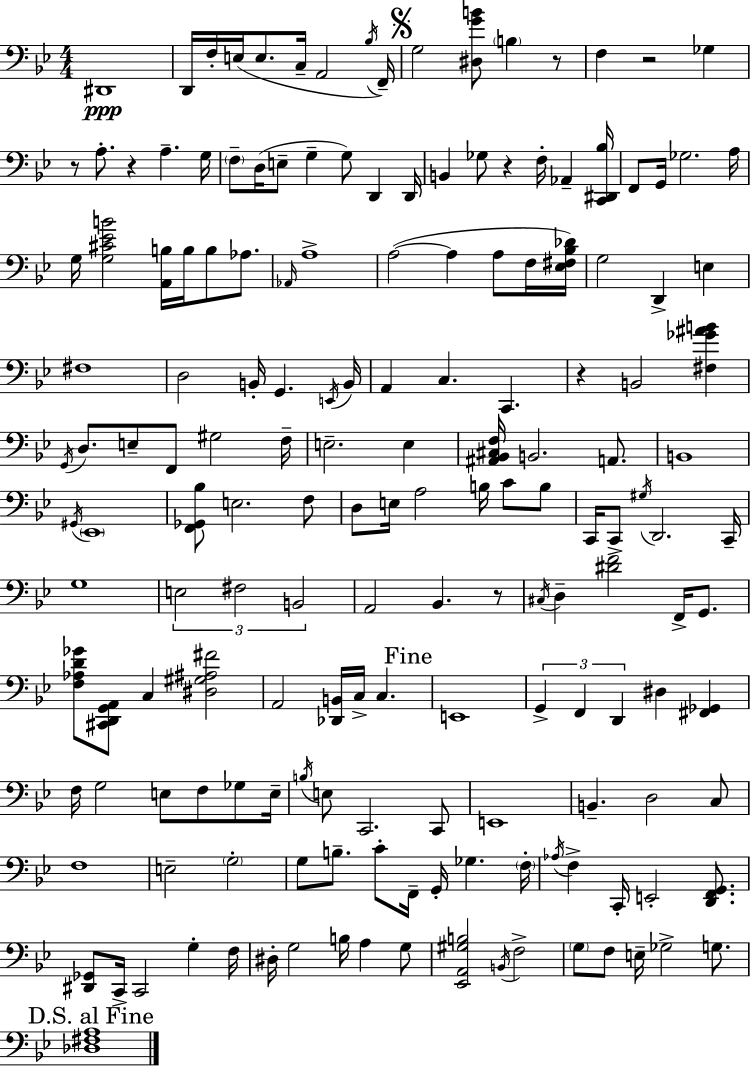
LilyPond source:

{
  \clef bass
  \numericTimeSignature
  \time 4/4
  \key g \minor
  dis,1\ppp | d,16 f16-. e16( e8. c16-- a,2 \acciaccatura { bes16 } f,16--) | \mark \markup { \musicglyph "scripts.segno" } g2 <dis g' b'>8 \parenthesize b4 r8 | f4 r2 ges4 | \break r8 a8.-. r4 a4.-- g16 | \parenthesize f8-- d16( e8-- g4-- g8) d,4 d,16 | b,4 ges8 r4 f16-. aes,4-- <c, dis, bes>16 | f,8 g,16 ges2. a16 | \break g16 <g cis' ees' b'>2 <a, b>16 b16 b8 aes8. | \grace { aes,16 } a1-> | a2~( a4 a8 f16 <ees fis bes des'>16) | g2 d,4-> e4 | \break fis1 | d2 b,16-. g,4. \acciaccatura { e,16 } b,16 | a,4 c4. c,4. | r4 b,2 <fis ges' ais' b'>4 | \break \acciaccatura { g,16 } d8. e8-- f,8 gis2 f16-- | e2.-- e4 | <ais, bes, cis f>16 b,2. a,8. | b,1 | \break \acciaccatura { gis,16 } \parenthesize ees,1 | <f, ges, bes>8 e2. f8 | d8 e16 a2 b16 c'8 b8 | c,16 c,8-> \acciaccatura { gis16 } d,2. c,16-- | \break g1 | \tuplet 3/2 { e2 fis2 b,2 } | a,2 bes,4. r8 | \acciaccatura { cis16 } d4-- <dis' f'>2 f,16-> g,8. | \break <f aes d' ges'>8 <cis, d, g, a,>8 c4 <dis gis ais fis'>2 | a,2 <des, b,>16 c16-> c4. | \once \override Score.RehearsalMark.break-visibility = #begin-of-line-invisible \once \override Score.RehearsalMark.self-alignment-X = #RIGHT \mark "Fine" e,1 | \tuplet 3/2 { g,4-> f,4 d,4 } dis4 <fis, ges,>4 | \break f16 g2 e8 f8 ges8 e16-- | \acciaccatura { b16 } e8 c,2. c,8 | e,1 | b,4.-- d2 c8 | \break f1 | e2-- \parenthesize g2-. | g8 b8.-- c'8-. f,16-- g,16-. ges4. \parenthesize f16-. | \acciaccatura { aes16 } f4-> c,16-. e,2-. <d, f, g,>8. | \break <dis, ges,>8 c,16-> c,2 g4-. f16 | dis16-. g2 b16 a4 g8 | <ees, a, gis b>2 \acciaccatura { b,16 } f2-> | \parenthesize g8 f8 e16-- ges2-> g8. | \break <des fis a>1 | \once \override Score.RehearsalMark.break-visibility = #begin-of-line-invisible \once \override Score.RehearsalMark.self-alignment-X = #RIGHT \mark "D.S. al Fine" \bar "|."
}